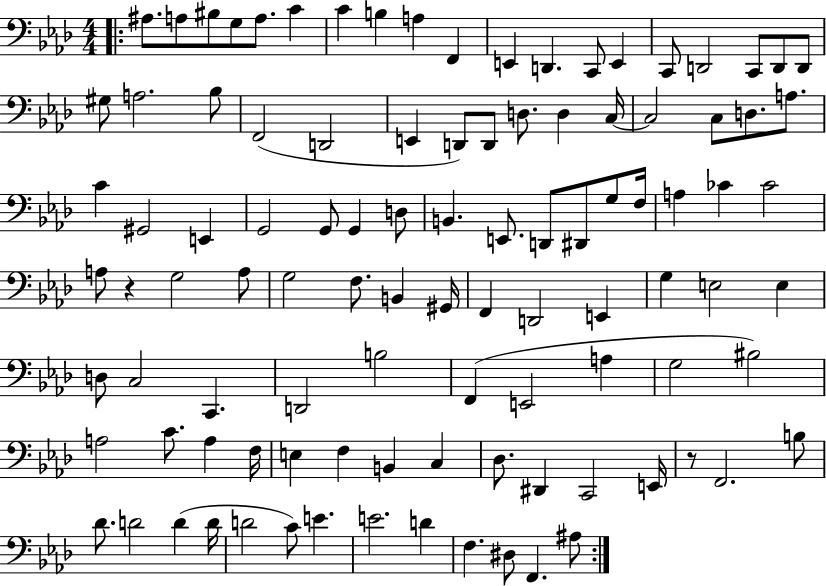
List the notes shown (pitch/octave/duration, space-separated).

A#3/e. A3/e B#3/e G3/e A3/e. C4/q C4/q B3/q A3/q F2/q E2/q D2/q. C2/e E2/q C2/e D2/h C2/e D2/e D2/e G#3/e A3/h. Bb3/e F2/h D2/h E2/q D2/e D2/e D3/e. D3/q C3/s C3/h C3/e D3/e. A3/e. C4/q G#2/h E2/q G2/h G2/e G2/q D3/e B2/q. E2/e. D2/e D#2/e G3/e F3/s A3/q Cb4/q Cb4/h A3/e R/q G3/h A3/e G3/h F3/e. B2/q G#2/s F2/q D2/h E2/q G3/q E3/h E3/q D3/e C3/h C2/q. D2/h B3/h F2/q E2/h A3/q G3/h B#3/h A3/h C4/e. A3/q F3/s E3/q F3/q B2/q C3/q Db3/e. D#2/q C2/h E2/s R/e F2/h. B3/e Db4/e. D4/h D4/q D4/s D4/h C4/e E4/q. E4/h. D4/q F3/q. D#3/e F2/q. A#3/e